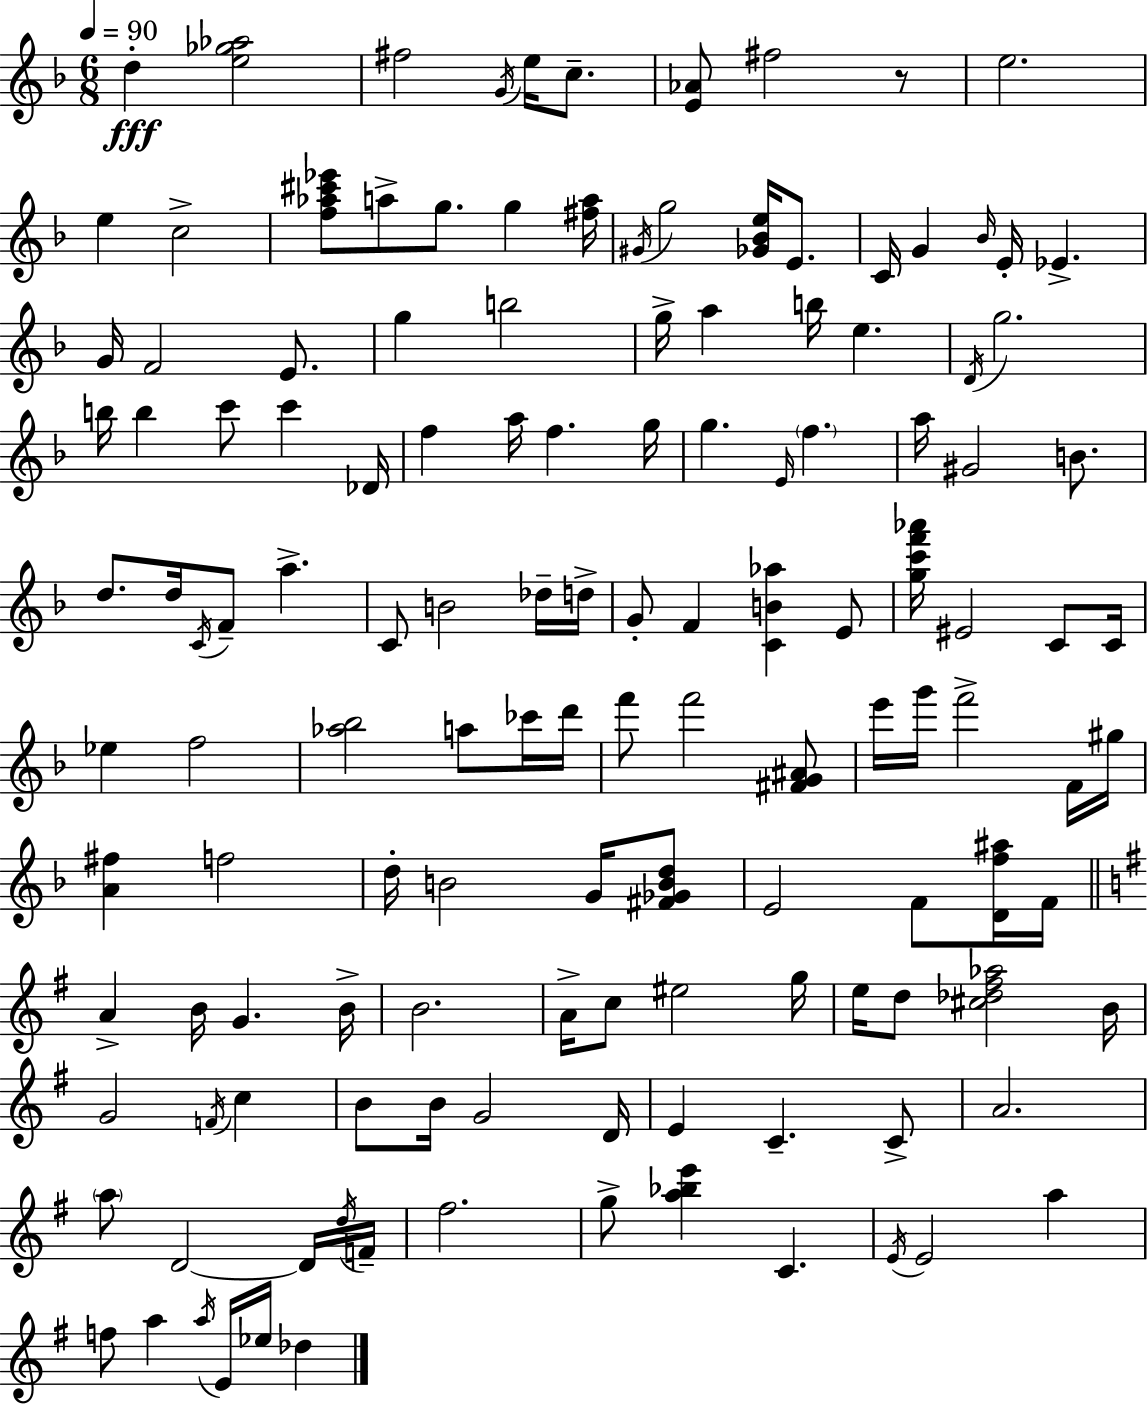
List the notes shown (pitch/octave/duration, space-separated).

D5/q [E5,Gb5,Ab5]/h F#5/h {G4/s} E5/s C5/e. [E4,Ab4]/e F#5/h R/e E5/h. E5/q C5/h [F5,Ab5,C#6,Eb6]/e A5/e G5/e. G5/q [F#5,A5]/s {G#4/s} G5/h [Gb4,Bb4,E5]/s E4/e. C4/s G4/q {Bb4/s} E4/s Eb4/q. G4/s F4/h E4/e. G5/q B5/h G5/s A5/q B5/s E5/q. {D4/s} G5/h. B5/s B5/q C6/e C6/q Db4/s F5/q A5/s F5/q. G5/s G5/q. {E4/s} F5/q. A5/s G#4/h B4/e. D5/e. D5/s {C4/s} F4/e A5/q. C4/e B4/h Db5/s D5/s G4/e F4/q [C4,B4,Ab5]/q E4/e [G5,C6,F6,Ab6]/s E#4/h C4/e C4/s Eb5/q F5/h [Ab5,Bb5]/h A5/e Cb6/s D6/s F6/e F6/h [F#4,G4,A#4]/e E6/s G6/s F6/h F4/s G#5/s [A4,F#5]/q F5/h D5/s B4/h G4/s [F#4,Gb4,B4,D5]/e E4/h F4/e [D4,F5,A#5]/s F4/s A4/q B4/s G4/q. B4/s B4/h. A4/s C5/e E#5/h G5/s E5/s D5/e [C#5,Db5,F#5,Ab5]/h B4/s G4/h {F4/s} C5/q B4/e B4/s G4/h D4/s E4/q C4/q. C4/e A4/h. A5/e D4/h D4/s {D5/s} F4/s F#5/h. G5/e [A5,Bb5,E6]/q C4/q. {E4/s} E4/h A5/q F5/e A5/q {A5/s} E4/s Eb5/s Db5/q